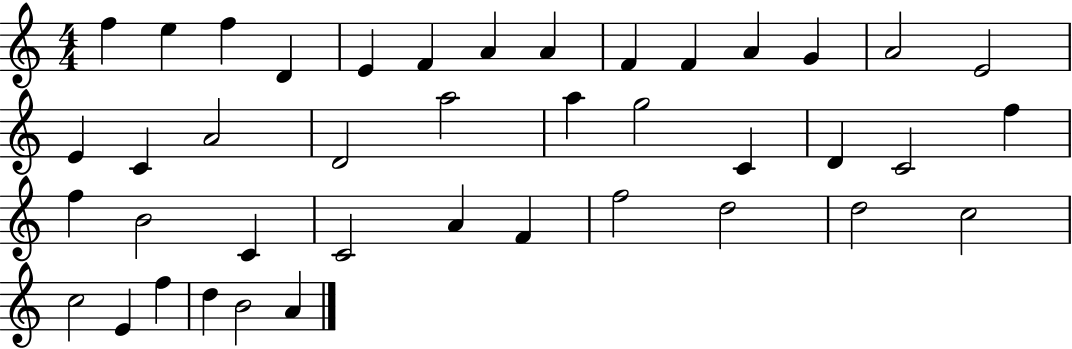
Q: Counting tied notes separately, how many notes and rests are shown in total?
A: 41